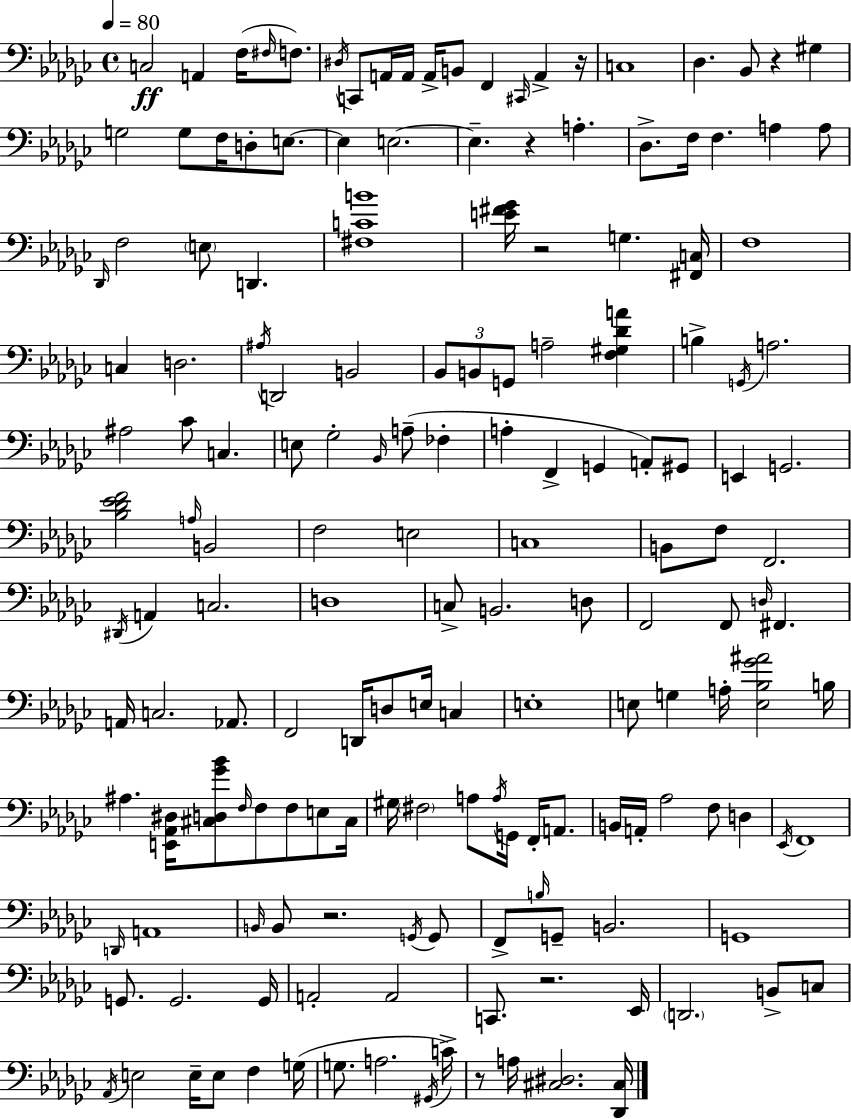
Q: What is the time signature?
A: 4/4